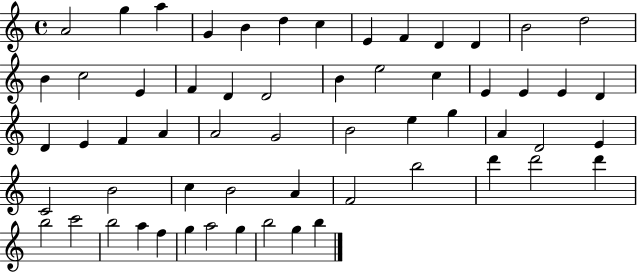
X:1
T:
M:C
L:1/8
K:C
A4 g2 a2 | G2 B2 d2 c2 | E2 F2 D2 D2 | B4 d4 |
B2 c4 E2 | F2 D2 D4 | B2 e4 c2 | E2 E2 E2 D2 |
D2 E2 F2 A2 | A4 G4 | B4 e2 g2 | A2 D4 E2 |
C4 B4 | c2 B4 A2 | F4 b4 | d'2 d'4 d'2 |
b4 c'4 | b4 a2 f2 | g2 a4 g2 | b4 g2 b2 |]